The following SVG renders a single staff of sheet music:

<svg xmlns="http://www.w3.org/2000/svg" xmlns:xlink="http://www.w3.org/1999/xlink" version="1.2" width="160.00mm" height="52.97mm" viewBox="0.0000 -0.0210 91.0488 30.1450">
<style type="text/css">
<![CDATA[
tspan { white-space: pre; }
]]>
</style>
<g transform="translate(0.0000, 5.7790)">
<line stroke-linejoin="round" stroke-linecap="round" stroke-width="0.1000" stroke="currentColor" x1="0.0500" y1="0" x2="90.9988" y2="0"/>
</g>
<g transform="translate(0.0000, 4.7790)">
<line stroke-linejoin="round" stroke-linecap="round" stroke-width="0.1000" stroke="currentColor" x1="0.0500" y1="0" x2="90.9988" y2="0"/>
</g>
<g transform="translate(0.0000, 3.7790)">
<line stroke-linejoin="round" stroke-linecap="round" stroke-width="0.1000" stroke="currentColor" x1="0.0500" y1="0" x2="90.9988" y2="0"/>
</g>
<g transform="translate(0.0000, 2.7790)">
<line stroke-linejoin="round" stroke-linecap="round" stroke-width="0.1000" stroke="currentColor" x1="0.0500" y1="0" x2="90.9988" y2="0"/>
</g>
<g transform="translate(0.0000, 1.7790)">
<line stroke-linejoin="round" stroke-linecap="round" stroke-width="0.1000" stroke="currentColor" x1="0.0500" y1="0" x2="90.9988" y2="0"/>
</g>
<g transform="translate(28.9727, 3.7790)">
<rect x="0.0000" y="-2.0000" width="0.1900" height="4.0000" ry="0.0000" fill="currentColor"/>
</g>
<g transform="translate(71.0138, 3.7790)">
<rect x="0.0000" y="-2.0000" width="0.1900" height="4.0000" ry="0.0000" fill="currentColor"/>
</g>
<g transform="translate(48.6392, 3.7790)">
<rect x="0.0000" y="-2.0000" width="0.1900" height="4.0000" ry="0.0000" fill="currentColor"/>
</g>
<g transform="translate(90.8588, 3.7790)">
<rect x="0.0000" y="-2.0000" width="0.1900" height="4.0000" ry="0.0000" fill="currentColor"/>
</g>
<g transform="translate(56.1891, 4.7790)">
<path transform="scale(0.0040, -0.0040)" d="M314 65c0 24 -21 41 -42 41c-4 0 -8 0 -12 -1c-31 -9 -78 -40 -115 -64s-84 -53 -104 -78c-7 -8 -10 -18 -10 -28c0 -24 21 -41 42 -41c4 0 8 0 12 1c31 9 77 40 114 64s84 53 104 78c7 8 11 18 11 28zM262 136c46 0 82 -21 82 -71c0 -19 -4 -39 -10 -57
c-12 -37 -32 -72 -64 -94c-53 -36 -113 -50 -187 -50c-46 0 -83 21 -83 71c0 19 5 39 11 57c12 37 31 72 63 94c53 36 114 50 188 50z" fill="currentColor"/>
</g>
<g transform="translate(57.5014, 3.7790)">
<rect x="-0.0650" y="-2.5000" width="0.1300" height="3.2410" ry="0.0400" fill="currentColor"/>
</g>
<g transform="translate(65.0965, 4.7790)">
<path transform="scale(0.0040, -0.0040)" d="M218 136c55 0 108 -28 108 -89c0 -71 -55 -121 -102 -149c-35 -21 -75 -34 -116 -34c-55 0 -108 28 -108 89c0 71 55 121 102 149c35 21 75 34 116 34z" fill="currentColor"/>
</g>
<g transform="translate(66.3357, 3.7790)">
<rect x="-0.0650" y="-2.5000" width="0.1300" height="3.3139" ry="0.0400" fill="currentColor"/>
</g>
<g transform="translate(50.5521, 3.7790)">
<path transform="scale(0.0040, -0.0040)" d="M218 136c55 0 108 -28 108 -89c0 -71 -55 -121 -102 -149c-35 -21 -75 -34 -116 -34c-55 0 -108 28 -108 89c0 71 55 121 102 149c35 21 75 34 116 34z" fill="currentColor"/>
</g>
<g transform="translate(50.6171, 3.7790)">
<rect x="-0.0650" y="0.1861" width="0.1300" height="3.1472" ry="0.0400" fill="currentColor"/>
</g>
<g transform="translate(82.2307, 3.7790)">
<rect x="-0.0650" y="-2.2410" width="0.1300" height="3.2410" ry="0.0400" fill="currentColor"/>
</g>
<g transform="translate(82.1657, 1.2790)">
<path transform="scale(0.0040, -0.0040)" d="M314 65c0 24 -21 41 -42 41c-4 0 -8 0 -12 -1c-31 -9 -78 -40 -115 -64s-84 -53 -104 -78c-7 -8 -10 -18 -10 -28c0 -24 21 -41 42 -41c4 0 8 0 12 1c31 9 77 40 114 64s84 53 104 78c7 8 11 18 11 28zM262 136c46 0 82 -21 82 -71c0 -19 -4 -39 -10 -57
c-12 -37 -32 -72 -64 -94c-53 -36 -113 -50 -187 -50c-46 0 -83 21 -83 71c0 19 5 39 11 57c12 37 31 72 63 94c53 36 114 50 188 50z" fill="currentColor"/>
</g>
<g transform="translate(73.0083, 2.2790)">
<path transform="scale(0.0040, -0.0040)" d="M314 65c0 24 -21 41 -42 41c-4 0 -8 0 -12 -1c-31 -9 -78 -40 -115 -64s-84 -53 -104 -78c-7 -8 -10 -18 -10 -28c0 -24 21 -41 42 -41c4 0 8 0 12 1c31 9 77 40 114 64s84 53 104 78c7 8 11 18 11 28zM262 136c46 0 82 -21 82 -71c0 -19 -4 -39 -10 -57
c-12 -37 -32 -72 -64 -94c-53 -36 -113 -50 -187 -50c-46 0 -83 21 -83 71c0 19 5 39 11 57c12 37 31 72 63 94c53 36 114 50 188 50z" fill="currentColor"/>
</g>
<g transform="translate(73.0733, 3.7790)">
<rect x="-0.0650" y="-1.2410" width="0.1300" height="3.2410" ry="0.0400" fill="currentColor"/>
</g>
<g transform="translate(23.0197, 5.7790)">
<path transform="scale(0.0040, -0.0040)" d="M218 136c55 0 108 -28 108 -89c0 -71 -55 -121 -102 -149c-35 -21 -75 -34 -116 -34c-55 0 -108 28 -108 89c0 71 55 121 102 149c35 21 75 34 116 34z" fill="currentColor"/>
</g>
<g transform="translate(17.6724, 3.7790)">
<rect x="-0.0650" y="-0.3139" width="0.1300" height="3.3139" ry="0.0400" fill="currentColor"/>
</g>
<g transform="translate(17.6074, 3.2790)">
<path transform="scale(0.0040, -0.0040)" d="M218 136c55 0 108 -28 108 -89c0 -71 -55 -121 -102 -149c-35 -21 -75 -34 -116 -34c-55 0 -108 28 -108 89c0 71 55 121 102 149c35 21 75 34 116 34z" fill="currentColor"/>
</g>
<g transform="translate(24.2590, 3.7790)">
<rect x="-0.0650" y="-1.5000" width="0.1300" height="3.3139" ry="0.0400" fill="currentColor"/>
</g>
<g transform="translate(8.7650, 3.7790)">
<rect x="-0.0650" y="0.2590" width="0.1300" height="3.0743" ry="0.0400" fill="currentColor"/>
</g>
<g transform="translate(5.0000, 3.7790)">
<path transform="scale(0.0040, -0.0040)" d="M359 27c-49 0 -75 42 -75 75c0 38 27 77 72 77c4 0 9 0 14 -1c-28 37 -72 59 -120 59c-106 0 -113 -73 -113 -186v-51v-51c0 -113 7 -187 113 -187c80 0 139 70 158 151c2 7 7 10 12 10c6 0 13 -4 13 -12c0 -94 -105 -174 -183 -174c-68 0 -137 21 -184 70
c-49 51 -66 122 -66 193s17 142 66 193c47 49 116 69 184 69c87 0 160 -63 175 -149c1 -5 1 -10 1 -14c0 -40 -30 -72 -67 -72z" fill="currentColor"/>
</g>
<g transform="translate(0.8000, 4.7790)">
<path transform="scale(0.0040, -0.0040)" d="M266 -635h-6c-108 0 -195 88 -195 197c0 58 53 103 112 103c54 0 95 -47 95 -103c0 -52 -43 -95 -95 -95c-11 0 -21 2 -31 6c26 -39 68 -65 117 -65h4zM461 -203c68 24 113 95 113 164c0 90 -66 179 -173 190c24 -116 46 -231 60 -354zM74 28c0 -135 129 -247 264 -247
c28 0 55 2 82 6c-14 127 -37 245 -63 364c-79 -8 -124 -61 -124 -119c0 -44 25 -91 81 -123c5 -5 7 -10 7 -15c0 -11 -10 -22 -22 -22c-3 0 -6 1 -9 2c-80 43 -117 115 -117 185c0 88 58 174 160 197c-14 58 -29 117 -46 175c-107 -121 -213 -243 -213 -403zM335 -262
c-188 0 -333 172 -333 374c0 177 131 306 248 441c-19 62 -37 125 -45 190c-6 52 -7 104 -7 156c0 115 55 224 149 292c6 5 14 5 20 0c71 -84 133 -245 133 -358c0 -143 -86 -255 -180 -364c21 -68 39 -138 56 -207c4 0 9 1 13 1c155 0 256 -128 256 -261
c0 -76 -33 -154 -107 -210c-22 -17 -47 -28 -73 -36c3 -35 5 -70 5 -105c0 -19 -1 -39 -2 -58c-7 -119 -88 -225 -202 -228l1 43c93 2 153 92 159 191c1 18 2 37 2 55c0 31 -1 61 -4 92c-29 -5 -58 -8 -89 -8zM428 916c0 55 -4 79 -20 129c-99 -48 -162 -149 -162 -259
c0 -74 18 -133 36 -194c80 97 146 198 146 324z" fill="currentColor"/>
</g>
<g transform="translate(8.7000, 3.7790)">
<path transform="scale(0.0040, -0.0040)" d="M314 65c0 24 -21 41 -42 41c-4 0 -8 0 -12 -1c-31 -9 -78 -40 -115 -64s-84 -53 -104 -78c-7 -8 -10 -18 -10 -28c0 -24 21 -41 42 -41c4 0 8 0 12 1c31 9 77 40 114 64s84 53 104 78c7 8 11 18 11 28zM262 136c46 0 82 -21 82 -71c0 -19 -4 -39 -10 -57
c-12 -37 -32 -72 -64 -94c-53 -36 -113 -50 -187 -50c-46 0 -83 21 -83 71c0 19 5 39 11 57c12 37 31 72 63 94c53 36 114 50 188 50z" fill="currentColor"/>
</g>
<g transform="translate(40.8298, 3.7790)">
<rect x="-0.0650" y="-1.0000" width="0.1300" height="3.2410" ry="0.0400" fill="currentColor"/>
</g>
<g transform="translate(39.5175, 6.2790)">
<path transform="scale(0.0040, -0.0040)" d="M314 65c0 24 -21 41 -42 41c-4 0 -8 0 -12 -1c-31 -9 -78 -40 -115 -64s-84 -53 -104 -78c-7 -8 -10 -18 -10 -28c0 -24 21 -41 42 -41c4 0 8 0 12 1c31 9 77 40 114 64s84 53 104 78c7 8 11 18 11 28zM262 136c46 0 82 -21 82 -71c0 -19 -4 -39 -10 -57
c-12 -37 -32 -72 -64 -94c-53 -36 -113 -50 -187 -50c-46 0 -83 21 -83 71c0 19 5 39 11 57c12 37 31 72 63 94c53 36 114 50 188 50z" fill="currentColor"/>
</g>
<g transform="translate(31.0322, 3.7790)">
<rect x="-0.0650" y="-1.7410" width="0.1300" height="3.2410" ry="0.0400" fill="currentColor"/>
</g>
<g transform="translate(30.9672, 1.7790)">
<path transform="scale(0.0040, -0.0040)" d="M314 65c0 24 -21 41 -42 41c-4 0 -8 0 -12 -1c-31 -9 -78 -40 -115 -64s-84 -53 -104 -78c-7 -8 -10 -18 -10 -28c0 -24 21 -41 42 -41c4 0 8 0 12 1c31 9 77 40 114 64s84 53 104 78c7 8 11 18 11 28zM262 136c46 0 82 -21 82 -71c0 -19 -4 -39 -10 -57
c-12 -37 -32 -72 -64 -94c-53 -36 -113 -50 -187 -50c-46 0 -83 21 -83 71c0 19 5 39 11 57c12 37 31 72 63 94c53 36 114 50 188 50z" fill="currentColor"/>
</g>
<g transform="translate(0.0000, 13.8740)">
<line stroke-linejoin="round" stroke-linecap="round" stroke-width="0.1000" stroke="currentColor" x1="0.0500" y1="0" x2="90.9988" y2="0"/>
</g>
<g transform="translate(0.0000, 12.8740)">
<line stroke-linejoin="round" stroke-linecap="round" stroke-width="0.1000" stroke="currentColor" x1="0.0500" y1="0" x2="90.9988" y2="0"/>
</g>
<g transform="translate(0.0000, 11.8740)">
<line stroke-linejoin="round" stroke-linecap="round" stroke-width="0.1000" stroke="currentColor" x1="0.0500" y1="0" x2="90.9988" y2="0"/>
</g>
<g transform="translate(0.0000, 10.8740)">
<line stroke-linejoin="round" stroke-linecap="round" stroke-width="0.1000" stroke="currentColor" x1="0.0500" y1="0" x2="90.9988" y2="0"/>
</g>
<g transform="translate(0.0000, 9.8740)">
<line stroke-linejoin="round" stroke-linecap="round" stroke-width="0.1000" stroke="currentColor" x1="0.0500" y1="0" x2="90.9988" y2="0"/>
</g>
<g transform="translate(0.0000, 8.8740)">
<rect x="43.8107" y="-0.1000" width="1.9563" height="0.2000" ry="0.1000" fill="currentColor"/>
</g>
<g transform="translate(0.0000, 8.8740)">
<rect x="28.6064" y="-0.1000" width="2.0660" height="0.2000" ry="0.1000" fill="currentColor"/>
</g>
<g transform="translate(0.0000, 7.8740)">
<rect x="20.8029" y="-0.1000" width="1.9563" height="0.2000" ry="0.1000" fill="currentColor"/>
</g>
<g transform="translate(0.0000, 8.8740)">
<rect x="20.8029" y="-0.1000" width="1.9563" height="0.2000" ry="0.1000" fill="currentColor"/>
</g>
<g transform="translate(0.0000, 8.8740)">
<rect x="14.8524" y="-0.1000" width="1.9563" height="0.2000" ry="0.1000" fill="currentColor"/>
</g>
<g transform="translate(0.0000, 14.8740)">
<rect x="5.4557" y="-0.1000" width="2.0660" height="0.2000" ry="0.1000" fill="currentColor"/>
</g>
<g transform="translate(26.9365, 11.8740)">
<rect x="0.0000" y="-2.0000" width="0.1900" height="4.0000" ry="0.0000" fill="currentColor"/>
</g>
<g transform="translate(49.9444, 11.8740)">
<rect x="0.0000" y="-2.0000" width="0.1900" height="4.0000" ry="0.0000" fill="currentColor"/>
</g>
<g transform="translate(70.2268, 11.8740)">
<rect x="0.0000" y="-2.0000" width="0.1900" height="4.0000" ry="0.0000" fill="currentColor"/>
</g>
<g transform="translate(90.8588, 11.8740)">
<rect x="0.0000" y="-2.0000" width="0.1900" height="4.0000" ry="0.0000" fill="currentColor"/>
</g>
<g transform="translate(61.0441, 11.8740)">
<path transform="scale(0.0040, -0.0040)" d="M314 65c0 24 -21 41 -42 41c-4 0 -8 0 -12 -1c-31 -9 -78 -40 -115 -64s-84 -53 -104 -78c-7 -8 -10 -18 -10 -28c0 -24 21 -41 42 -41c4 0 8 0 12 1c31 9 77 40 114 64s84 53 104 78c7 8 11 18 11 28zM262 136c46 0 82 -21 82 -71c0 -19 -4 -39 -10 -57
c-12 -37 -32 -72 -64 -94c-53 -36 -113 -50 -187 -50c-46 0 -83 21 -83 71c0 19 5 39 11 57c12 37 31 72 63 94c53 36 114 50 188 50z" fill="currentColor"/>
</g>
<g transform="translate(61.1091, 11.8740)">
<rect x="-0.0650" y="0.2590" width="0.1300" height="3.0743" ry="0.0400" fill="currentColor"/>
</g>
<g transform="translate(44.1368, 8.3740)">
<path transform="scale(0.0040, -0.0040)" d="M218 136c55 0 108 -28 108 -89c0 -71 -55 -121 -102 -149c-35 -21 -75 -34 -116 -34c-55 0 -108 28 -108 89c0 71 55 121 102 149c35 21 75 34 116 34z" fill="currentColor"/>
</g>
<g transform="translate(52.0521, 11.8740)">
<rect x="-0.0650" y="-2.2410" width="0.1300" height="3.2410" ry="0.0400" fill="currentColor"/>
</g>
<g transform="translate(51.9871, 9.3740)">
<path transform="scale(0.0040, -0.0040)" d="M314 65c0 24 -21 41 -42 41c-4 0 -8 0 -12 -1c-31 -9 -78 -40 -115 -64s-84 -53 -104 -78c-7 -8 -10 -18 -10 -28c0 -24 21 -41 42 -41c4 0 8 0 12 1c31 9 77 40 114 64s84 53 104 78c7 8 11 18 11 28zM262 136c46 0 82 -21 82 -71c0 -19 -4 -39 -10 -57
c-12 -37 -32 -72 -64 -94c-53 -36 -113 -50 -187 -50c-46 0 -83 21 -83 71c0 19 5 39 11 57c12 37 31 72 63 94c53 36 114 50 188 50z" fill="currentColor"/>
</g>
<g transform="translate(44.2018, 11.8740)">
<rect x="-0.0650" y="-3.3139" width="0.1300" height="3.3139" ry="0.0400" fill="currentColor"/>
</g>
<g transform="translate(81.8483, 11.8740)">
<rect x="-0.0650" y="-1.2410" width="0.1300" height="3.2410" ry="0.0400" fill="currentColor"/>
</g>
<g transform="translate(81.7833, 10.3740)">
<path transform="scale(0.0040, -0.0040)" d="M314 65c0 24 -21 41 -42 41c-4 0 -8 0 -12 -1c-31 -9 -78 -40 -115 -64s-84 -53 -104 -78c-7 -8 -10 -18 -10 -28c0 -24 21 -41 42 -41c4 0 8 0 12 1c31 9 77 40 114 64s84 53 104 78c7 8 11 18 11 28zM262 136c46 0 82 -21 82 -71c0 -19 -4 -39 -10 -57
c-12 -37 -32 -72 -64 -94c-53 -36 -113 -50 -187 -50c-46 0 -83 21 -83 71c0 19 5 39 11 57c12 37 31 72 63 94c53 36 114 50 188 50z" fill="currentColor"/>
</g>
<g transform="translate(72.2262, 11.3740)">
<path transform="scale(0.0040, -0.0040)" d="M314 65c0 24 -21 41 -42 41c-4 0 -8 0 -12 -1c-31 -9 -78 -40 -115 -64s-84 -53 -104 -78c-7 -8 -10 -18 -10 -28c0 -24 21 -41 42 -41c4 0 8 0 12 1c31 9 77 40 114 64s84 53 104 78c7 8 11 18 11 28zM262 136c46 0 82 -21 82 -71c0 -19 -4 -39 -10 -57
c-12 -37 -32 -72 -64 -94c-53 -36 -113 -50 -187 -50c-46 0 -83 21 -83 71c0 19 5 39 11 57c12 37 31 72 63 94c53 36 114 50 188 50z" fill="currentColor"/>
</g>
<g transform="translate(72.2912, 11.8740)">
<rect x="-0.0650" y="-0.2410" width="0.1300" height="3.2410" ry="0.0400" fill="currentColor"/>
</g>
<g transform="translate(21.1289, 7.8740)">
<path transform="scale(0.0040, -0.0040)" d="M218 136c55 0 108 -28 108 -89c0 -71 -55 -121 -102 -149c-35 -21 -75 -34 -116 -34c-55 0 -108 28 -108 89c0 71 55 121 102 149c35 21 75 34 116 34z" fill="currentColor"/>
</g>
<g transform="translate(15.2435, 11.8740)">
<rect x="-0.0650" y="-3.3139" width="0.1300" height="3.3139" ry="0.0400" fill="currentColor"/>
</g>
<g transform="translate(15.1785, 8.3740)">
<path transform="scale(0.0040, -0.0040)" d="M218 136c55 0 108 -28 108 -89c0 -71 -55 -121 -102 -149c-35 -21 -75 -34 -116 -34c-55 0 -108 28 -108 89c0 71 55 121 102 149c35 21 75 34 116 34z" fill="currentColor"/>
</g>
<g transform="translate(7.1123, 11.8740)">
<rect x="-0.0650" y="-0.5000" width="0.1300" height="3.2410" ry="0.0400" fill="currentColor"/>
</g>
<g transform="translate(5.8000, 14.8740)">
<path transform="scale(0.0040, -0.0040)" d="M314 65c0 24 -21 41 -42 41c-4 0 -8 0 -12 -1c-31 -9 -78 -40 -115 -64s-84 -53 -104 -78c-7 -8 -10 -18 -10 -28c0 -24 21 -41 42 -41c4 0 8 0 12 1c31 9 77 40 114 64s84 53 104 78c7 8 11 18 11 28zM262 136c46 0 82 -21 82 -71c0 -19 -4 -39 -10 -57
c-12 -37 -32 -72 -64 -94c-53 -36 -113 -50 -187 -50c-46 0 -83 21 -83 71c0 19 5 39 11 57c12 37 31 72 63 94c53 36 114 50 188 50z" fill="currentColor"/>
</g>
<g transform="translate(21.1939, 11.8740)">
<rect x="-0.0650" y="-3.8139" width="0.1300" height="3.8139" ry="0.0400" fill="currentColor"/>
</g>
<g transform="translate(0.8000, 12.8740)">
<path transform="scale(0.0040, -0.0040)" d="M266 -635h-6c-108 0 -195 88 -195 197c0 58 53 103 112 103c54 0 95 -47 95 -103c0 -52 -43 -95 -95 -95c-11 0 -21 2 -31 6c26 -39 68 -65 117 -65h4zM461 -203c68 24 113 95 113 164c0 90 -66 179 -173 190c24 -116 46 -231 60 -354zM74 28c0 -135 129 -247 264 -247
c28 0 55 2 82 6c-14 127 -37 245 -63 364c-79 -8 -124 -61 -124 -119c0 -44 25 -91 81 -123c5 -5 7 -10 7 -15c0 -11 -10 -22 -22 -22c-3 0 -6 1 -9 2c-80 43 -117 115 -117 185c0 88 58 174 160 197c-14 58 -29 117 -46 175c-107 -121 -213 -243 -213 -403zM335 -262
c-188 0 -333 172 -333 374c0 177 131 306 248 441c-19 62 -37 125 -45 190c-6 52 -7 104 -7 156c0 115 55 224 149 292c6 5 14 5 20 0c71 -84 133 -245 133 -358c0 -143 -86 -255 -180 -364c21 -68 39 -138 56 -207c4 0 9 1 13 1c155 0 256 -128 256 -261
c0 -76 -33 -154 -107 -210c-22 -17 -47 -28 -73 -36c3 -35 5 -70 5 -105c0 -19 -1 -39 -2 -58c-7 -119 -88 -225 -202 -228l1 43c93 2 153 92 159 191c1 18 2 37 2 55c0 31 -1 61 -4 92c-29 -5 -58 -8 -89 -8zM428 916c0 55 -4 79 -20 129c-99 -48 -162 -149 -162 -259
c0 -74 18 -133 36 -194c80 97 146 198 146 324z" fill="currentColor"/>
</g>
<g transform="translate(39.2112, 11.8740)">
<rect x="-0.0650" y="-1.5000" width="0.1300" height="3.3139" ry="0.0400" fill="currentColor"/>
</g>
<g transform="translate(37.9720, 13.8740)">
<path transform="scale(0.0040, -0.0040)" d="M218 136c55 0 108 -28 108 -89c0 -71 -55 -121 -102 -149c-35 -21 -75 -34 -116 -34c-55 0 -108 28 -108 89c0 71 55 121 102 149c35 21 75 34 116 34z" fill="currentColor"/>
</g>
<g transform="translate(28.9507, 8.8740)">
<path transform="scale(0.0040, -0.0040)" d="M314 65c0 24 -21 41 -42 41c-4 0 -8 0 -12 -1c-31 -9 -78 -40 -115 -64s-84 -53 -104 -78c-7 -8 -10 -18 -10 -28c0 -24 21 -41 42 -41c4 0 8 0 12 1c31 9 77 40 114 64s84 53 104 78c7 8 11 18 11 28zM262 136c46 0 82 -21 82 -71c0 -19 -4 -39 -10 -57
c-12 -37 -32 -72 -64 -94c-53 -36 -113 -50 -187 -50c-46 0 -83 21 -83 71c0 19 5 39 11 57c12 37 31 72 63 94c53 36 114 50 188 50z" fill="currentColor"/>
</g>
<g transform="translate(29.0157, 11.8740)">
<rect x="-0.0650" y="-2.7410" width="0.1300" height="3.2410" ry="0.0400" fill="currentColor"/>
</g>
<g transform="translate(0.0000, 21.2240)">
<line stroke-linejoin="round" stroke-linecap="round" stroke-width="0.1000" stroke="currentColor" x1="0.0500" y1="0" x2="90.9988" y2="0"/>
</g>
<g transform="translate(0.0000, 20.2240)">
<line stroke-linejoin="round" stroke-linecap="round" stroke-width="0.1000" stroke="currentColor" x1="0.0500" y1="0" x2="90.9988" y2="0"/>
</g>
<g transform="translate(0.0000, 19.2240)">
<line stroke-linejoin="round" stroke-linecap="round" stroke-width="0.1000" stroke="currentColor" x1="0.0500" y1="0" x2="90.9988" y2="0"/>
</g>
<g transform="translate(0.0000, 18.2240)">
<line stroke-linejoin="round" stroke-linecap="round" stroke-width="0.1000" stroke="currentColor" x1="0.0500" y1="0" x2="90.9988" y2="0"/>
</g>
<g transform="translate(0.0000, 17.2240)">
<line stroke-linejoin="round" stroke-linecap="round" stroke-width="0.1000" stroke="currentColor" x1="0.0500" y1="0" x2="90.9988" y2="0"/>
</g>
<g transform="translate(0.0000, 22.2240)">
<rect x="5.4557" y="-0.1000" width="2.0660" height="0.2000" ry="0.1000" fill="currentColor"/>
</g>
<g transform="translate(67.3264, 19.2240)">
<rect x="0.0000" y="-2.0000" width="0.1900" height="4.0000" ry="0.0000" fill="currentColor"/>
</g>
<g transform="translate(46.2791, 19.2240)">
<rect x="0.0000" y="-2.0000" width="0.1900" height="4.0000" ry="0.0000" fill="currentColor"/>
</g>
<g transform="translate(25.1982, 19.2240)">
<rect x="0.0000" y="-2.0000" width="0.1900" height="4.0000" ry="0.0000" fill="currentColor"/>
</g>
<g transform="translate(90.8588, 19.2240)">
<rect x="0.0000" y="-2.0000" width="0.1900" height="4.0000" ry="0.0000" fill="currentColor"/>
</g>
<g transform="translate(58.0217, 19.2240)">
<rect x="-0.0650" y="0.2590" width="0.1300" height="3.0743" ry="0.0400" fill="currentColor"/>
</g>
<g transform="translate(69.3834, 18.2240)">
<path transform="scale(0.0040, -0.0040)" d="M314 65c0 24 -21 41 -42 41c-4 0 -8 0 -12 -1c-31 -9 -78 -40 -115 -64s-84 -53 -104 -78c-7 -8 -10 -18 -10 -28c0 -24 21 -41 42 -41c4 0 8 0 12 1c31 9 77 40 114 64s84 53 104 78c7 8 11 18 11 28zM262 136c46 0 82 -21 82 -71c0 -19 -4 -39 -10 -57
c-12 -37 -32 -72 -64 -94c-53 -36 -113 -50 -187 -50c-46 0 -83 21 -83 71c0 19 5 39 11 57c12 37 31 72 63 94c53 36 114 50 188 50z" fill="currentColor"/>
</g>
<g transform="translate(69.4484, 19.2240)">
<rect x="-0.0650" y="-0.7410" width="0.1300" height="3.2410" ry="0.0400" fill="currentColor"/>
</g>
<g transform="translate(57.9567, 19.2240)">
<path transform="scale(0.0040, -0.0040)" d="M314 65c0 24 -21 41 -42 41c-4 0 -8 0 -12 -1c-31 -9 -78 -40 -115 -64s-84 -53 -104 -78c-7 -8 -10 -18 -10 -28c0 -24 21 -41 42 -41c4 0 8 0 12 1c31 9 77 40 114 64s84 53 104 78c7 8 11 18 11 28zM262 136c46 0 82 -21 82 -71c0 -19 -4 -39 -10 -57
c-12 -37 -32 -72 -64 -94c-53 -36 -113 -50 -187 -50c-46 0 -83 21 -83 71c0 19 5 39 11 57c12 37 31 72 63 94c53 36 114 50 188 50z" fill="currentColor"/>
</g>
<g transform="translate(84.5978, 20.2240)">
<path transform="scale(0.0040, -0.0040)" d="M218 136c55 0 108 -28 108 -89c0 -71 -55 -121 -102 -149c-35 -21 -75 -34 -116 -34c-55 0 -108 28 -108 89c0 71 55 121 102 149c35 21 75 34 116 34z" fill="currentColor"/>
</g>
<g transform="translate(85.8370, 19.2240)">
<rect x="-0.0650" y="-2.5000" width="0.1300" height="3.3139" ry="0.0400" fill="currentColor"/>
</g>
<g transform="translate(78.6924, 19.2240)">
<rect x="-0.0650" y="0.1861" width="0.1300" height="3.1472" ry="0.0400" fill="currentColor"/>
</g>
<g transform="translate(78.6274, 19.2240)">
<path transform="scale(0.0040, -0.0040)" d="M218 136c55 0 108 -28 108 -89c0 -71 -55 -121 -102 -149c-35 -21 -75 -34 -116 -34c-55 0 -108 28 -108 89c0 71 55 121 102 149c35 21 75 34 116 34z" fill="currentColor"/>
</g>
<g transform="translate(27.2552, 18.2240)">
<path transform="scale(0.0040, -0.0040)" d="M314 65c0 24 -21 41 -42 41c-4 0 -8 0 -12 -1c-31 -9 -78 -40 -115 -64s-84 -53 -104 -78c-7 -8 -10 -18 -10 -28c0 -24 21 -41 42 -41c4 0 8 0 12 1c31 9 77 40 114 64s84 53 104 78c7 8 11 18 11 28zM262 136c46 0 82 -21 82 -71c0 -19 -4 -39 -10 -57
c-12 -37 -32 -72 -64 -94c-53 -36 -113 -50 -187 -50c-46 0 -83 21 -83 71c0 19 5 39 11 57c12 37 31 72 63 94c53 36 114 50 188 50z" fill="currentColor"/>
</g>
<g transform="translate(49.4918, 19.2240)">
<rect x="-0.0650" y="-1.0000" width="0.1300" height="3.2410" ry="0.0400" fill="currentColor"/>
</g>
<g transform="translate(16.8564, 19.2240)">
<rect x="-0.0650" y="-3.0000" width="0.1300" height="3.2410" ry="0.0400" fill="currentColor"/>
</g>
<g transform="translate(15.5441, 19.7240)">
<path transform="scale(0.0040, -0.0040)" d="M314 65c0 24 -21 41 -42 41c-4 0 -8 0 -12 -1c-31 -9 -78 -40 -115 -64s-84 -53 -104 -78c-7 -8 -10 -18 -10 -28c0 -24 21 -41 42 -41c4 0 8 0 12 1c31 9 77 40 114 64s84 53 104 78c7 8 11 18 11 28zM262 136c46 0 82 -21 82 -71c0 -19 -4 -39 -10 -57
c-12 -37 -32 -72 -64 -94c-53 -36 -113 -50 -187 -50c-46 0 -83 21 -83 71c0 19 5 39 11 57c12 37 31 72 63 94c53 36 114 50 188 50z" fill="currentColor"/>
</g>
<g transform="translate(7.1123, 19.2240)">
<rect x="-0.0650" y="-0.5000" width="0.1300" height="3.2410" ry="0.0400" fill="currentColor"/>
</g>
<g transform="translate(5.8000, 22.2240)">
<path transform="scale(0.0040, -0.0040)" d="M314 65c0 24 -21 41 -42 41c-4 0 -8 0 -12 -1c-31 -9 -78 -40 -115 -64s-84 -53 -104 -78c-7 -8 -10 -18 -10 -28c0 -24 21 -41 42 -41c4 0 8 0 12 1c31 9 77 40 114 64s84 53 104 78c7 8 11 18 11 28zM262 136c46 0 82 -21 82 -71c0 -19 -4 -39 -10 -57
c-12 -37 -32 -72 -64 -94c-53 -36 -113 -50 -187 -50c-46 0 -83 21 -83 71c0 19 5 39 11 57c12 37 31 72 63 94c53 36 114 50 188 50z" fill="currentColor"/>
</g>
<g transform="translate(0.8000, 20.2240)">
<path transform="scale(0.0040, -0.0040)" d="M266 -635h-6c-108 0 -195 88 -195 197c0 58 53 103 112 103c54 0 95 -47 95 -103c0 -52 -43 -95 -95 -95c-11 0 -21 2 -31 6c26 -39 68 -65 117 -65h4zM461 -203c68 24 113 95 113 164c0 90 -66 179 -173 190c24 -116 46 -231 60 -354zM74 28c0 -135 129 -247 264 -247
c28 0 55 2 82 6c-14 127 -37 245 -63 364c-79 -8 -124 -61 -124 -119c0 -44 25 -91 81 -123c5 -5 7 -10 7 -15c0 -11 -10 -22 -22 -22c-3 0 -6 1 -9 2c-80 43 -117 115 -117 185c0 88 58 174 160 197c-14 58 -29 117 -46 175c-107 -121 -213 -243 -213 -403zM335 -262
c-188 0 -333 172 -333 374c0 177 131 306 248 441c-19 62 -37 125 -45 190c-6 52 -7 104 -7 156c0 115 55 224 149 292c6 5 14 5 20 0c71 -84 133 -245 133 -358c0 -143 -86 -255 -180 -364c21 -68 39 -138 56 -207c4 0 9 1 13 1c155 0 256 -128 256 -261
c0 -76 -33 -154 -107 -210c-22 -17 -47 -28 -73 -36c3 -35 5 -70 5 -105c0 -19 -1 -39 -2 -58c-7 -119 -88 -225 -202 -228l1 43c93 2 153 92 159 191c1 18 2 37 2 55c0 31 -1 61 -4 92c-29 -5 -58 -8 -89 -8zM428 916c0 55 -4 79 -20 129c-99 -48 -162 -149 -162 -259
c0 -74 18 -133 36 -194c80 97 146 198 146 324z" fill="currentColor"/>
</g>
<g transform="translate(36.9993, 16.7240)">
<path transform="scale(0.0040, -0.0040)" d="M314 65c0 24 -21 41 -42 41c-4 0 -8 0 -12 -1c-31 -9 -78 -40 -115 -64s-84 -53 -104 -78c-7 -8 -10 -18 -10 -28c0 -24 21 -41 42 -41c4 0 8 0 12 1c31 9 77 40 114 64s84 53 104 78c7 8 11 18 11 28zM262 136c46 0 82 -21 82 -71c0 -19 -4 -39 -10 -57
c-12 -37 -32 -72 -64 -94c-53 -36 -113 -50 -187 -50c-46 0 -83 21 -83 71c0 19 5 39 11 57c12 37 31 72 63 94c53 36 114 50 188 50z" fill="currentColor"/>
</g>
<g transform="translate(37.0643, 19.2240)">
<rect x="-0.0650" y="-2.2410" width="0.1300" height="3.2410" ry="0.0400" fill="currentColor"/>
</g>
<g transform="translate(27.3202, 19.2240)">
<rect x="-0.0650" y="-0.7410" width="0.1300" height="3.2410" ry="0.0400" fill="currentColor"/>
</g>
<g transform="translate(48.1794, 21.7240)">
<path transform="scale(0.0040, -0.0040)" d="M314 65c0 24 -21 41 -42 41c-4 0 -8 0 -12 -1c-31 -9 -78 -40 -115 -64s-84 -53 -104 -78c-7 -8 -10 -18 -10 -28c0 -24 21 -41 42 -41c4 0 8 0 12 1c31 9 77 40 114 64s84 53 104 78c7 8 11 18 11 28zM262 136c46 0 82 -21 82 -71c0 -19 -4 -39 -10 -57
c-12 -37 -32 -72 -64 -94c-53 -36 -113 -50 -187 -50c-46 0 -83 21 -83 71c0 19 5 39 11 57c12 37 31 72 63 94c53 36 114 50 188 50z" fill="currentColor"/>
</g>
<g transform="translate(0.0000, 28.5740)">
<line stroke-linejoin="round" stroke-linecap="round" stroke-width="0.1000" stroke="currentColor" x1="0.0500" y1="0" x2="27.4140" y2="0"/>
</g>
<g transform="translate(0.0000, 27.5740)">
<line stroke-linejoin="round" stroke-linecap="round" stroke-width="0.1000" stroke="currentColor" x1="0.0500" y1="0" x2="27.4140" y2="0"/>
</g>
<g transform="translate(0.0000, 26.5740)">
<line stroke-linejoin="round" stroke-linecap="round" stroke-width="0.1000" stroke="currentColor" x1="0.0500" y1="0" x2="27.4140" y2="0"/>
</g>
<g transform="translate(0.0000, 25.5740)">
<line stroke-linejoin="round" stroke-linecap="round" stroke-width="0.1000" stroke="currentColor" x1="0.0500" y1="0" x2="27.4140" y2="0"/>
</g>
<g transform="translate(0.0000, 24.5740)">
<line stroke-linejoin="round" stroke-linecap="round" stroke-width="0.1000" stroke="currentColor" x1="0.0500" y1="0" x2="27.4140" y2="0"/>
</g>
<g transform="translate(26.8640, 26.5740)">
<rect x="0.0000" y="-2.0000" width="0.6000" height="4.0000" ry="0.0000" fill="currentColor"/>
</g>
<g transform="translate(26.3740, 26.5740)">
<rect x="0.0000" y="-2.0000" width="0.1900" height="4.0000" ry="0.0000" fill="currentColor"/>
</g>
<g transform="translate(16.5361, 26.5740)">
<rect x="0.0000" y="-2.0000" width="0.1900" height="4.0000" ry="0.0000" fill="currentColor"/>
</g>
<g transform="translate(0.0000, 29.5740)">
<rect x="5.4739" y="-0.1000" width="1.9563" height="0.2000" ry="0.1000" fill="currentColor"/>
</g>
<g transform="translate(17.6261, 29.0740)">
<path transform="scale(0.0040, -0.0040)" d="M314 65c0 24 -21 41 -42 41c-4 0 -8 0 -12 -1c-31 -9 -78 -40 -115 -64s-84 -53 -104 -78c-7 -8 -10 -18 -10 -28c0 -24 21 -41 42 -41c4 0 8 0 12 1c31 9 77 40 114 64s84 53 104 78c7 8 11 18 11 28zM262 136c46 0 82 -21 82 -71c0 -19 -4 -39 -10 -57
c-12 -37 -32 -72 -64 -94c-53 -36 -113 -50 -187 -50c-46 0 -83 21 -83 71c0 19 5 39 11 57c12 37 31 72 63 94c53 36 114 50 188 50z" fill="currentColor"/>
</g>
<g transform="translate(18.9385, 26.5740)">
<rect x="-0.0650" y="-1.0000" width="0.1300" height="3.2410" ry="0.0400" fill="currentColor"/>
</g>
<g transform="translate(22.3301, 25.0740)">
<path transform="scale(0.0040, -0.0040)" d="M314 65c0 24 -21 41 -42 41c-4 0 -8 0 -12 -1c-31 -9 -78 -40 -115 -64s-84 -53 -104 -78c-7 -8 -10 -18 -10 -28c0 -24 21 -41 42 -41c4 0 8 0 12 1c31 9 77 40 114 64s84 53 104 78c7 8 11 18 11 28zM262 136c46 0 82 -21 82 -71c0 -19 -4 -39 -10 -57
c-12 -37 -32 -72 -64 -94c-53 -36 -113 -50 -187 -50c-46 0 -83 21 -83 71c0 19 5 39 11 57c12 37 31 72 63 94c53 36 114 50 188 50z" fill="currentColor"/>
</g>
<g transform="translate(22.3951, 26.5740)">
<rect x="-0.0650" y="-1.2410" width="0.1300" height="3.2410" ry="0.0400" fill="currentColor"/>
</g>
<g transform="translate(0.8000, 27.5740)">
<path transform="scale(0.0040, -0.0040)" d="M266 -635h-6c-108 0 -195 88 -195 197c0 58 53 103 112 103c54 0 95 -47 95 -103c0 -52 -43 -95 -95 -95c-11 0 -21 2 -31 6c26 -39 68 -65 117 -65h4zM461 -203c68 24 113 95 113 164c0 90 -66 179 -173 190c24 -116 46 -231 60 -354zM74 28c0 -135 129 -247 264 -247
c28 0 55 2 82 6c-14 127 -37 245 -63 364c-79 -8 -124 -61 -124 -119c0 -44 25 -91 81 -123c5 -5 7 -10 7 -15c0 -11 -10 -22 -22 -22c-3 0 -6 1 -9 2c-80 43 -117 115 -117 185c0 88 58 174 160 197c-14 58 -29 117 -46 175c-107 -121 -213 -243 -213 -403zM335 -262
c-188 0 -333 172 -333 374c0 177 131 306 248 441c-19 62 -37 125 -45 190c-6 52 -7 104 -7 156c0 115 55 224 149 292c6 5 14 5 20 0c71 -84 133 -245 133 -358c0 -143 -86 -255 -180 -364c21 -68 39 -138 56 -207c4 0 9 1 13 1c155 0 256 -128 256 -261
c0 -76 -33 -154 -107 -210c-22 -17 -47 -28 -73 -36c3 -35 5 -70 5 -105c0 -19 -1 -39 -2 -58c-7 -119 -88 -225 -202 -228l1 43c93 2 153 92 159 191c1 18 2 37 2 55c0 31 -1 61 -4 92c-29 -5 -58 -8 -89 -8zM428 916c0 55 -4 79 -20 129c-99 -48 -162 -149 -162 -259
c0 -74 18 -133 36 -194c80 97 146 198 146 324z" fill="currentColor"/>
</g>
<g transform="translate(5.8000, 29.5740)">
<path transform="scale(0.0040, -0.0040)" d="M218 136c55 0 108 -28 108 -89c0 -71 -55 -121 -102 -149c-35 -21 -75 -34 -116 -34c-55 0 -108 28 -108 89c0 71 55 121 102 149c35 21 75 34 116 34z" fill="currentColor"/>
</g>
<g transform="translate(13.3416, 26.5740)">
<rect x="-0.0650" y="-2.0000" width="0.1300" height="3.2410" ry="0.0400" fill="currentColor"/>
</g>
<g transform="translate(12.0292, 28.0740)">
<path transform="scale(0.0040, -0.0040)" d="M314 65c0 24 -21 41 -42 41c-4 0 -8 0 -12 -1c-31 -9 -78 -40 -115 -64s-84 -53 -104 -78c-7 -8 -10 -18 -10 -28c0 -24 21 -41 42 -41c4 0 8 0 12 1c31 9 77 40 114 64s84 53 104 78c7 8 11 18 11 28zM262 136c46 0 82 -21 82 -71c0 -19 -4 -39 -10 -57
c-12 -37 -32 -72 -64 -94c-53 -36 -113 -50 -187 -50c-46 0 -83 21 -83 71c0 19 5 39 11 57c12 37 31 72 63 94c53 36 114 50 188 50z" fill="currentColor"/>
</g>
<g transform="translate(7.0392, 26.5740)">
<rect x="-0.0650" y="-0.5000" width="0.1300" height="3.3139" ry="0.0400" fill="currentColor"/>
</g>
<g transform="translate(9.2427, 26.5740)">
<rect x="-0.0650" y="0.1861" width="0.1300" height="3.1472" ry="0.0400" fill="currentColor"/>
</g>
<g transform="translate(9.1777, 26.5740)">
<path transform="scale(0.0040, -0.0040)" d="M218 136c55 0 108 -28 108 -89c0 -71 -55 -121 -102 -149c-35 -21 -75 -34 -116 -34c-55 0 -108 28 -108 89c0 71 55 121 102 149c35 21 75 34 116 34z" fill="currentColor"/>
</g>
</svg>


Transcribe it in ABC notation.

X:1
T:
M:C
L:1/8
K:C
B4 c2 E2 | f4 D4 | B2 G4 G2 | e4 g4 |
C4 b2 c'2 | a4 E2 b2 | g4 B4 | c4 e4 |
C4 A4 | d4 g4 | D4 B4 | d4 B2 G2 |
C2 B2 F4 | D4 e4 |]